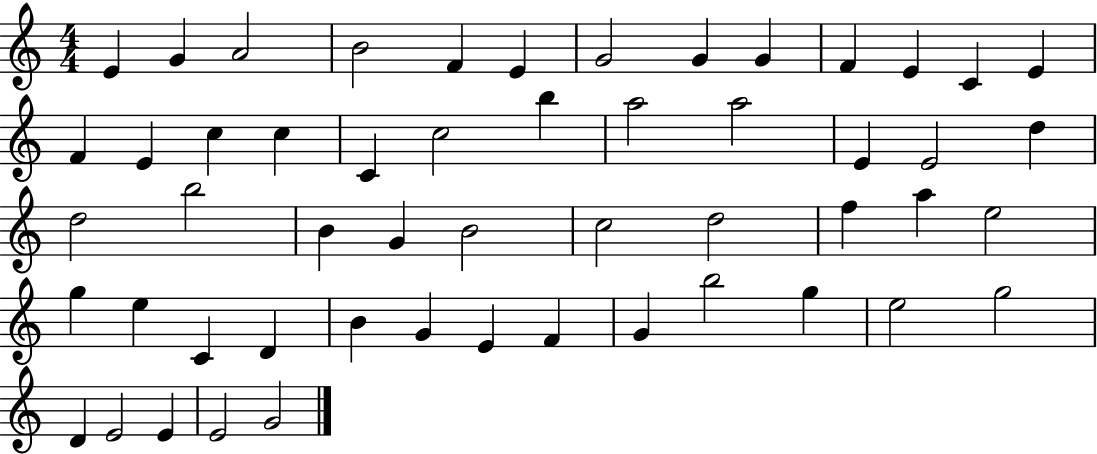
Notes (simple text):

E4/q G4/q A4/h B4/h F4/q E4/q G4/h G4/q G4/q F4/q E4/q C4/q E4/q F4/q E4/q C5/q C5/q C4/q C5/h B5/q A5/h A5/h E4/q E4/h D5/q D5/h B5/h B4/q G4/q B4/h C5/h D5/h F5/q A5/q E5/h G5/q E5/q C4/q D4/q B4/q G4/q E4/q F4/q G4/q B5/h G5/q E5/h G5/h D4/q E4/h E4/q E4/h G4/h